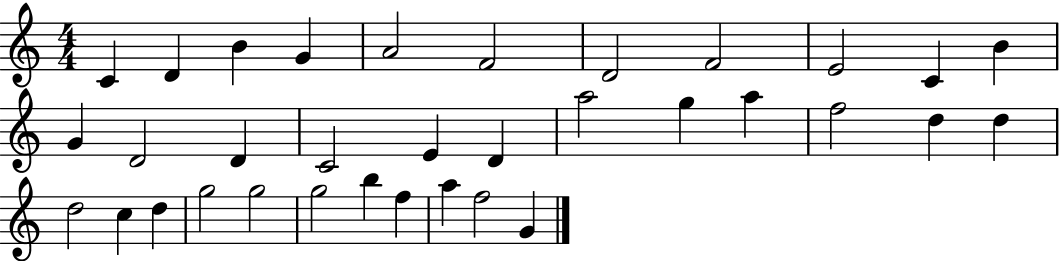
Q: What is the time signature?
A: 4/4